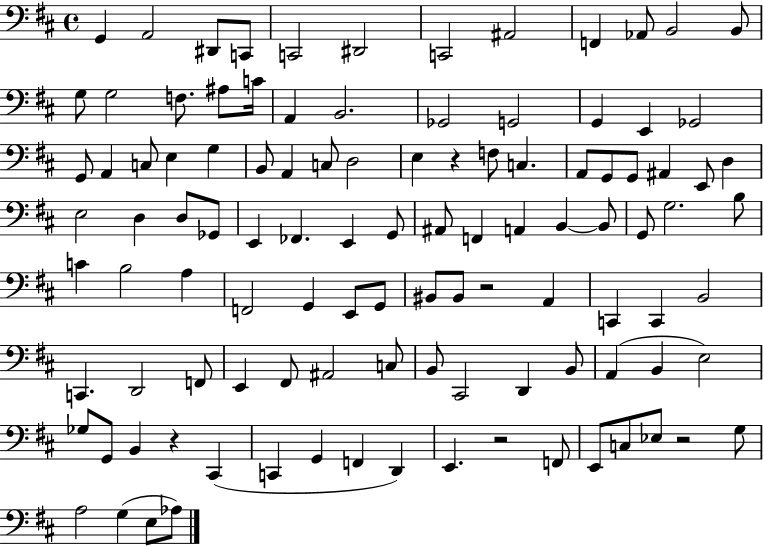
X:1
T:
M:C
L:1/8
K:D clef=bass
G,,2 A,,4 ^D,, =C,, | =C,,4 ^D,,4 | =C,,4 ^A,,4 | =F,,2 _A,, B,,4 B,, |
G, G,4 =F,3/2 ^A, =C/2 | A,,2 B,,6 | _G,,4 =G,,4 | G,,2 E,,2 _G,,4 |
G,, A,,2 =C, E,2 G,2 | B,, A,,2 =C, D,4 | E,2 z2 =F, =C,3 | A,, G,, G,, ^A,,2 E,, D,2 |
E,4 D,2 D, _G,, | E,,2 _F,,3 E,,2 G,, | ^A,, =F,,2 =A,,2 B,,2- B,, | G,, G,6 B, |
=C2 B,4 A,2 | =F,,4 G,,2 E,, G,, | ^B,, ^B,, z4 A,,2 | =C,,2 =C,,2 B,,4 |
=C,,3 D,,4 =F,, | E,,2 F,, ^A,,4 =C, | B,, C,,4 D,,2 B,, | (A,,2 B,,2 E,4) |
_G, =G,, B,,2 z2 (C,,2 | =C,,2 G,,2 =F,,2 D,,2) | E,,3 z4 =F,, | E,, =C, _E, z4 G, |
A,4 (G,2 E, _A,) |]